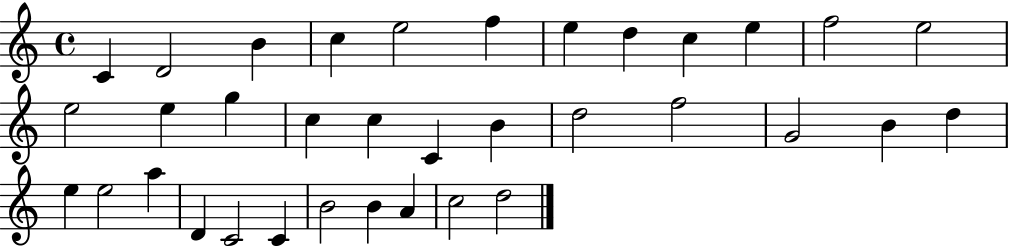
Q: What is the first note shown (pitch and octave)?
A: C4